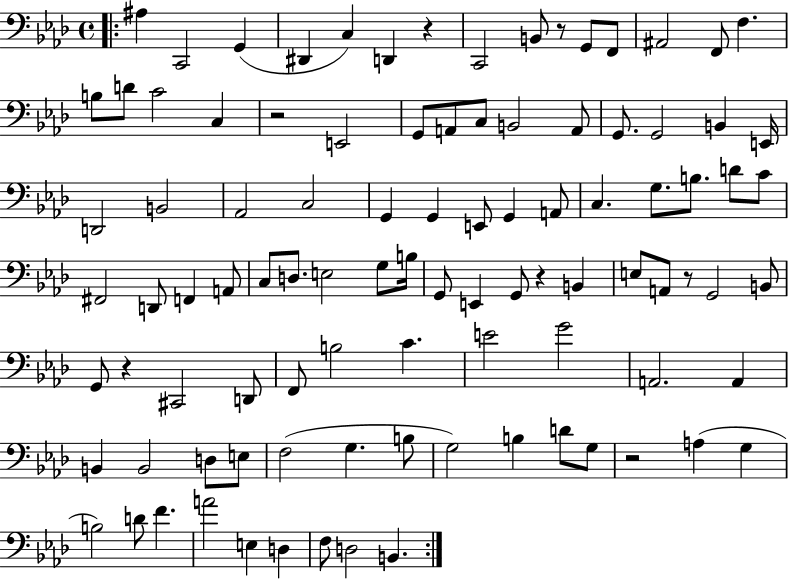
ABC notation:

X:1
T:
M:C
L:1/8
K:Ab clef=bass
|: ^A,2 C,,4 (G,,2 | ^D,,2 C,2) =D,,2 z2 | C,,4 =B,, z G,, F,, | ^A,,4 F,, F,3 |
=B, =D C4 C,2 | z4 =E,,4 | G,, =A,, C, =B,,4 =A,, | G,,3/2 G,,4 =B,,2 =E,,/2 |
=D,,4 =B,,4 | A,,4 C,4 | G,,2 G,,2 =E,, G,,2 =A,, | C,3 G,3/2 =B,3/2 =D C |
^F,,4 =D,, =F,,2 =A,, | C, =D,3/2 =E,4 G, =B,/2 | G,, =E,,2 G,, z2 =B,,2 | =E, =A,, z G,,4 =B,, |
G,, z2 ^C,,4 =D,, | F,, =B,4 C3 | =E4 G4 | =A,,6 =A,,2 |
=B,,2 =B,,4 =D, =E, | (F,4 G,3 =B, | G,4) =B,2 =D G, | z4 (=A,2 G,2 |
=B,4) =D F3 | =A4 =E,2 =D,2 | F, =D,4 =B,,3 :|